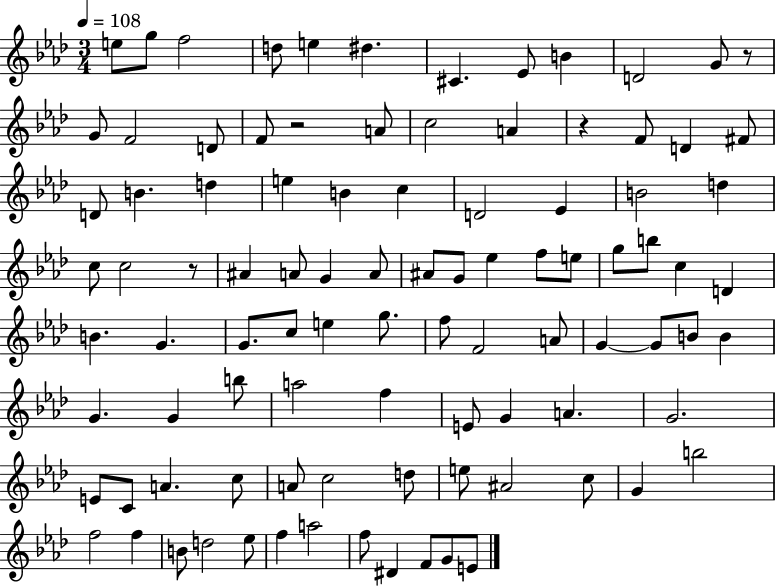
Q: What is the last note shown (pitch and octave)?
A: E4